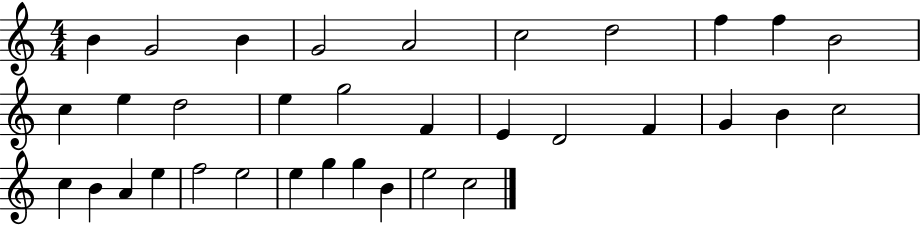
B4/q G4/h B4/q G4/h A4/h C5/h D5/h F5/q F5/q B4/h C5/q E5/q D5/h E5/q G5/h F4/q E4/q D4/h F4/q G4/q B4/q C5/h C5/q B4/q A4/q E5/q F5/h E5/h E5/q G5/q G5/q B4/q E5/h C5/h